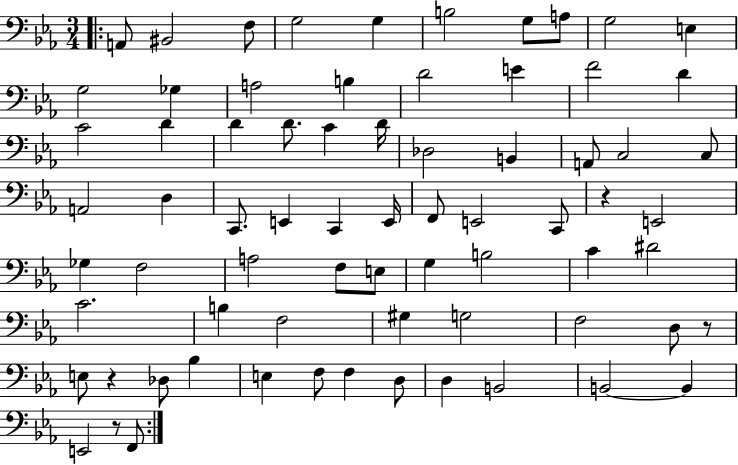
{
  \clef bass
  \numericTimeSignature
  \time 3/4
  \key ees \major
  \repeat volta 2 { \bar ".|:" a,8 bis,2 f8 | g2 g4 | b2 g8 a8 | g2 e4 | \break g2 ges4 | a2 b4 | d'2 e'4 | f'2 d'4 | \break c'2 d'4 | d'4 d'8. c'4 d'16 | des2 b,4 | a,8 c2 c8 | \break a,2 d4 | c,8. e,4 c,4 e,16 | f,8 e,2 c,8 | r4 e,2 | \break ges4 f2 | a2 f8 e8 | g4 b2 | c'4 dis'2 | \break c'2. | b4 f2 | gis4 g2 | f2 d8 r8 | \break e8 r4 des8 bes4 | e4 f8 f4 d8 | d4 b,2 | b,2~ b,4 | \break e,2 r8 f,8 | }
}